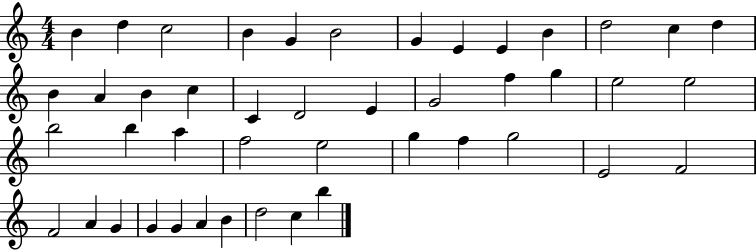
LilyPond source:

{
  \clef treble
  \numericTimeSignature
  \time 4/4
  \key c \major
  b'4 d''4 c''2 | b'4 g'4 b'2 | g'4 e'4 e'4 b'4 | d''2 c''4 d''4 | \break b'4 a'4 b'4 c''4 | c'4 d'2 e'4 | g'2 f''4 g''4 | e''2 e''2 | \break b''2 b''4 a''4 | f''2 e''2 | g''4 f''4 g''2 | e'2 f'2 | \break f'2 a'4 g'4 | g'4 g'4 a'4 b'4 | d''2 c''4 b''4 | \bar "|."
}